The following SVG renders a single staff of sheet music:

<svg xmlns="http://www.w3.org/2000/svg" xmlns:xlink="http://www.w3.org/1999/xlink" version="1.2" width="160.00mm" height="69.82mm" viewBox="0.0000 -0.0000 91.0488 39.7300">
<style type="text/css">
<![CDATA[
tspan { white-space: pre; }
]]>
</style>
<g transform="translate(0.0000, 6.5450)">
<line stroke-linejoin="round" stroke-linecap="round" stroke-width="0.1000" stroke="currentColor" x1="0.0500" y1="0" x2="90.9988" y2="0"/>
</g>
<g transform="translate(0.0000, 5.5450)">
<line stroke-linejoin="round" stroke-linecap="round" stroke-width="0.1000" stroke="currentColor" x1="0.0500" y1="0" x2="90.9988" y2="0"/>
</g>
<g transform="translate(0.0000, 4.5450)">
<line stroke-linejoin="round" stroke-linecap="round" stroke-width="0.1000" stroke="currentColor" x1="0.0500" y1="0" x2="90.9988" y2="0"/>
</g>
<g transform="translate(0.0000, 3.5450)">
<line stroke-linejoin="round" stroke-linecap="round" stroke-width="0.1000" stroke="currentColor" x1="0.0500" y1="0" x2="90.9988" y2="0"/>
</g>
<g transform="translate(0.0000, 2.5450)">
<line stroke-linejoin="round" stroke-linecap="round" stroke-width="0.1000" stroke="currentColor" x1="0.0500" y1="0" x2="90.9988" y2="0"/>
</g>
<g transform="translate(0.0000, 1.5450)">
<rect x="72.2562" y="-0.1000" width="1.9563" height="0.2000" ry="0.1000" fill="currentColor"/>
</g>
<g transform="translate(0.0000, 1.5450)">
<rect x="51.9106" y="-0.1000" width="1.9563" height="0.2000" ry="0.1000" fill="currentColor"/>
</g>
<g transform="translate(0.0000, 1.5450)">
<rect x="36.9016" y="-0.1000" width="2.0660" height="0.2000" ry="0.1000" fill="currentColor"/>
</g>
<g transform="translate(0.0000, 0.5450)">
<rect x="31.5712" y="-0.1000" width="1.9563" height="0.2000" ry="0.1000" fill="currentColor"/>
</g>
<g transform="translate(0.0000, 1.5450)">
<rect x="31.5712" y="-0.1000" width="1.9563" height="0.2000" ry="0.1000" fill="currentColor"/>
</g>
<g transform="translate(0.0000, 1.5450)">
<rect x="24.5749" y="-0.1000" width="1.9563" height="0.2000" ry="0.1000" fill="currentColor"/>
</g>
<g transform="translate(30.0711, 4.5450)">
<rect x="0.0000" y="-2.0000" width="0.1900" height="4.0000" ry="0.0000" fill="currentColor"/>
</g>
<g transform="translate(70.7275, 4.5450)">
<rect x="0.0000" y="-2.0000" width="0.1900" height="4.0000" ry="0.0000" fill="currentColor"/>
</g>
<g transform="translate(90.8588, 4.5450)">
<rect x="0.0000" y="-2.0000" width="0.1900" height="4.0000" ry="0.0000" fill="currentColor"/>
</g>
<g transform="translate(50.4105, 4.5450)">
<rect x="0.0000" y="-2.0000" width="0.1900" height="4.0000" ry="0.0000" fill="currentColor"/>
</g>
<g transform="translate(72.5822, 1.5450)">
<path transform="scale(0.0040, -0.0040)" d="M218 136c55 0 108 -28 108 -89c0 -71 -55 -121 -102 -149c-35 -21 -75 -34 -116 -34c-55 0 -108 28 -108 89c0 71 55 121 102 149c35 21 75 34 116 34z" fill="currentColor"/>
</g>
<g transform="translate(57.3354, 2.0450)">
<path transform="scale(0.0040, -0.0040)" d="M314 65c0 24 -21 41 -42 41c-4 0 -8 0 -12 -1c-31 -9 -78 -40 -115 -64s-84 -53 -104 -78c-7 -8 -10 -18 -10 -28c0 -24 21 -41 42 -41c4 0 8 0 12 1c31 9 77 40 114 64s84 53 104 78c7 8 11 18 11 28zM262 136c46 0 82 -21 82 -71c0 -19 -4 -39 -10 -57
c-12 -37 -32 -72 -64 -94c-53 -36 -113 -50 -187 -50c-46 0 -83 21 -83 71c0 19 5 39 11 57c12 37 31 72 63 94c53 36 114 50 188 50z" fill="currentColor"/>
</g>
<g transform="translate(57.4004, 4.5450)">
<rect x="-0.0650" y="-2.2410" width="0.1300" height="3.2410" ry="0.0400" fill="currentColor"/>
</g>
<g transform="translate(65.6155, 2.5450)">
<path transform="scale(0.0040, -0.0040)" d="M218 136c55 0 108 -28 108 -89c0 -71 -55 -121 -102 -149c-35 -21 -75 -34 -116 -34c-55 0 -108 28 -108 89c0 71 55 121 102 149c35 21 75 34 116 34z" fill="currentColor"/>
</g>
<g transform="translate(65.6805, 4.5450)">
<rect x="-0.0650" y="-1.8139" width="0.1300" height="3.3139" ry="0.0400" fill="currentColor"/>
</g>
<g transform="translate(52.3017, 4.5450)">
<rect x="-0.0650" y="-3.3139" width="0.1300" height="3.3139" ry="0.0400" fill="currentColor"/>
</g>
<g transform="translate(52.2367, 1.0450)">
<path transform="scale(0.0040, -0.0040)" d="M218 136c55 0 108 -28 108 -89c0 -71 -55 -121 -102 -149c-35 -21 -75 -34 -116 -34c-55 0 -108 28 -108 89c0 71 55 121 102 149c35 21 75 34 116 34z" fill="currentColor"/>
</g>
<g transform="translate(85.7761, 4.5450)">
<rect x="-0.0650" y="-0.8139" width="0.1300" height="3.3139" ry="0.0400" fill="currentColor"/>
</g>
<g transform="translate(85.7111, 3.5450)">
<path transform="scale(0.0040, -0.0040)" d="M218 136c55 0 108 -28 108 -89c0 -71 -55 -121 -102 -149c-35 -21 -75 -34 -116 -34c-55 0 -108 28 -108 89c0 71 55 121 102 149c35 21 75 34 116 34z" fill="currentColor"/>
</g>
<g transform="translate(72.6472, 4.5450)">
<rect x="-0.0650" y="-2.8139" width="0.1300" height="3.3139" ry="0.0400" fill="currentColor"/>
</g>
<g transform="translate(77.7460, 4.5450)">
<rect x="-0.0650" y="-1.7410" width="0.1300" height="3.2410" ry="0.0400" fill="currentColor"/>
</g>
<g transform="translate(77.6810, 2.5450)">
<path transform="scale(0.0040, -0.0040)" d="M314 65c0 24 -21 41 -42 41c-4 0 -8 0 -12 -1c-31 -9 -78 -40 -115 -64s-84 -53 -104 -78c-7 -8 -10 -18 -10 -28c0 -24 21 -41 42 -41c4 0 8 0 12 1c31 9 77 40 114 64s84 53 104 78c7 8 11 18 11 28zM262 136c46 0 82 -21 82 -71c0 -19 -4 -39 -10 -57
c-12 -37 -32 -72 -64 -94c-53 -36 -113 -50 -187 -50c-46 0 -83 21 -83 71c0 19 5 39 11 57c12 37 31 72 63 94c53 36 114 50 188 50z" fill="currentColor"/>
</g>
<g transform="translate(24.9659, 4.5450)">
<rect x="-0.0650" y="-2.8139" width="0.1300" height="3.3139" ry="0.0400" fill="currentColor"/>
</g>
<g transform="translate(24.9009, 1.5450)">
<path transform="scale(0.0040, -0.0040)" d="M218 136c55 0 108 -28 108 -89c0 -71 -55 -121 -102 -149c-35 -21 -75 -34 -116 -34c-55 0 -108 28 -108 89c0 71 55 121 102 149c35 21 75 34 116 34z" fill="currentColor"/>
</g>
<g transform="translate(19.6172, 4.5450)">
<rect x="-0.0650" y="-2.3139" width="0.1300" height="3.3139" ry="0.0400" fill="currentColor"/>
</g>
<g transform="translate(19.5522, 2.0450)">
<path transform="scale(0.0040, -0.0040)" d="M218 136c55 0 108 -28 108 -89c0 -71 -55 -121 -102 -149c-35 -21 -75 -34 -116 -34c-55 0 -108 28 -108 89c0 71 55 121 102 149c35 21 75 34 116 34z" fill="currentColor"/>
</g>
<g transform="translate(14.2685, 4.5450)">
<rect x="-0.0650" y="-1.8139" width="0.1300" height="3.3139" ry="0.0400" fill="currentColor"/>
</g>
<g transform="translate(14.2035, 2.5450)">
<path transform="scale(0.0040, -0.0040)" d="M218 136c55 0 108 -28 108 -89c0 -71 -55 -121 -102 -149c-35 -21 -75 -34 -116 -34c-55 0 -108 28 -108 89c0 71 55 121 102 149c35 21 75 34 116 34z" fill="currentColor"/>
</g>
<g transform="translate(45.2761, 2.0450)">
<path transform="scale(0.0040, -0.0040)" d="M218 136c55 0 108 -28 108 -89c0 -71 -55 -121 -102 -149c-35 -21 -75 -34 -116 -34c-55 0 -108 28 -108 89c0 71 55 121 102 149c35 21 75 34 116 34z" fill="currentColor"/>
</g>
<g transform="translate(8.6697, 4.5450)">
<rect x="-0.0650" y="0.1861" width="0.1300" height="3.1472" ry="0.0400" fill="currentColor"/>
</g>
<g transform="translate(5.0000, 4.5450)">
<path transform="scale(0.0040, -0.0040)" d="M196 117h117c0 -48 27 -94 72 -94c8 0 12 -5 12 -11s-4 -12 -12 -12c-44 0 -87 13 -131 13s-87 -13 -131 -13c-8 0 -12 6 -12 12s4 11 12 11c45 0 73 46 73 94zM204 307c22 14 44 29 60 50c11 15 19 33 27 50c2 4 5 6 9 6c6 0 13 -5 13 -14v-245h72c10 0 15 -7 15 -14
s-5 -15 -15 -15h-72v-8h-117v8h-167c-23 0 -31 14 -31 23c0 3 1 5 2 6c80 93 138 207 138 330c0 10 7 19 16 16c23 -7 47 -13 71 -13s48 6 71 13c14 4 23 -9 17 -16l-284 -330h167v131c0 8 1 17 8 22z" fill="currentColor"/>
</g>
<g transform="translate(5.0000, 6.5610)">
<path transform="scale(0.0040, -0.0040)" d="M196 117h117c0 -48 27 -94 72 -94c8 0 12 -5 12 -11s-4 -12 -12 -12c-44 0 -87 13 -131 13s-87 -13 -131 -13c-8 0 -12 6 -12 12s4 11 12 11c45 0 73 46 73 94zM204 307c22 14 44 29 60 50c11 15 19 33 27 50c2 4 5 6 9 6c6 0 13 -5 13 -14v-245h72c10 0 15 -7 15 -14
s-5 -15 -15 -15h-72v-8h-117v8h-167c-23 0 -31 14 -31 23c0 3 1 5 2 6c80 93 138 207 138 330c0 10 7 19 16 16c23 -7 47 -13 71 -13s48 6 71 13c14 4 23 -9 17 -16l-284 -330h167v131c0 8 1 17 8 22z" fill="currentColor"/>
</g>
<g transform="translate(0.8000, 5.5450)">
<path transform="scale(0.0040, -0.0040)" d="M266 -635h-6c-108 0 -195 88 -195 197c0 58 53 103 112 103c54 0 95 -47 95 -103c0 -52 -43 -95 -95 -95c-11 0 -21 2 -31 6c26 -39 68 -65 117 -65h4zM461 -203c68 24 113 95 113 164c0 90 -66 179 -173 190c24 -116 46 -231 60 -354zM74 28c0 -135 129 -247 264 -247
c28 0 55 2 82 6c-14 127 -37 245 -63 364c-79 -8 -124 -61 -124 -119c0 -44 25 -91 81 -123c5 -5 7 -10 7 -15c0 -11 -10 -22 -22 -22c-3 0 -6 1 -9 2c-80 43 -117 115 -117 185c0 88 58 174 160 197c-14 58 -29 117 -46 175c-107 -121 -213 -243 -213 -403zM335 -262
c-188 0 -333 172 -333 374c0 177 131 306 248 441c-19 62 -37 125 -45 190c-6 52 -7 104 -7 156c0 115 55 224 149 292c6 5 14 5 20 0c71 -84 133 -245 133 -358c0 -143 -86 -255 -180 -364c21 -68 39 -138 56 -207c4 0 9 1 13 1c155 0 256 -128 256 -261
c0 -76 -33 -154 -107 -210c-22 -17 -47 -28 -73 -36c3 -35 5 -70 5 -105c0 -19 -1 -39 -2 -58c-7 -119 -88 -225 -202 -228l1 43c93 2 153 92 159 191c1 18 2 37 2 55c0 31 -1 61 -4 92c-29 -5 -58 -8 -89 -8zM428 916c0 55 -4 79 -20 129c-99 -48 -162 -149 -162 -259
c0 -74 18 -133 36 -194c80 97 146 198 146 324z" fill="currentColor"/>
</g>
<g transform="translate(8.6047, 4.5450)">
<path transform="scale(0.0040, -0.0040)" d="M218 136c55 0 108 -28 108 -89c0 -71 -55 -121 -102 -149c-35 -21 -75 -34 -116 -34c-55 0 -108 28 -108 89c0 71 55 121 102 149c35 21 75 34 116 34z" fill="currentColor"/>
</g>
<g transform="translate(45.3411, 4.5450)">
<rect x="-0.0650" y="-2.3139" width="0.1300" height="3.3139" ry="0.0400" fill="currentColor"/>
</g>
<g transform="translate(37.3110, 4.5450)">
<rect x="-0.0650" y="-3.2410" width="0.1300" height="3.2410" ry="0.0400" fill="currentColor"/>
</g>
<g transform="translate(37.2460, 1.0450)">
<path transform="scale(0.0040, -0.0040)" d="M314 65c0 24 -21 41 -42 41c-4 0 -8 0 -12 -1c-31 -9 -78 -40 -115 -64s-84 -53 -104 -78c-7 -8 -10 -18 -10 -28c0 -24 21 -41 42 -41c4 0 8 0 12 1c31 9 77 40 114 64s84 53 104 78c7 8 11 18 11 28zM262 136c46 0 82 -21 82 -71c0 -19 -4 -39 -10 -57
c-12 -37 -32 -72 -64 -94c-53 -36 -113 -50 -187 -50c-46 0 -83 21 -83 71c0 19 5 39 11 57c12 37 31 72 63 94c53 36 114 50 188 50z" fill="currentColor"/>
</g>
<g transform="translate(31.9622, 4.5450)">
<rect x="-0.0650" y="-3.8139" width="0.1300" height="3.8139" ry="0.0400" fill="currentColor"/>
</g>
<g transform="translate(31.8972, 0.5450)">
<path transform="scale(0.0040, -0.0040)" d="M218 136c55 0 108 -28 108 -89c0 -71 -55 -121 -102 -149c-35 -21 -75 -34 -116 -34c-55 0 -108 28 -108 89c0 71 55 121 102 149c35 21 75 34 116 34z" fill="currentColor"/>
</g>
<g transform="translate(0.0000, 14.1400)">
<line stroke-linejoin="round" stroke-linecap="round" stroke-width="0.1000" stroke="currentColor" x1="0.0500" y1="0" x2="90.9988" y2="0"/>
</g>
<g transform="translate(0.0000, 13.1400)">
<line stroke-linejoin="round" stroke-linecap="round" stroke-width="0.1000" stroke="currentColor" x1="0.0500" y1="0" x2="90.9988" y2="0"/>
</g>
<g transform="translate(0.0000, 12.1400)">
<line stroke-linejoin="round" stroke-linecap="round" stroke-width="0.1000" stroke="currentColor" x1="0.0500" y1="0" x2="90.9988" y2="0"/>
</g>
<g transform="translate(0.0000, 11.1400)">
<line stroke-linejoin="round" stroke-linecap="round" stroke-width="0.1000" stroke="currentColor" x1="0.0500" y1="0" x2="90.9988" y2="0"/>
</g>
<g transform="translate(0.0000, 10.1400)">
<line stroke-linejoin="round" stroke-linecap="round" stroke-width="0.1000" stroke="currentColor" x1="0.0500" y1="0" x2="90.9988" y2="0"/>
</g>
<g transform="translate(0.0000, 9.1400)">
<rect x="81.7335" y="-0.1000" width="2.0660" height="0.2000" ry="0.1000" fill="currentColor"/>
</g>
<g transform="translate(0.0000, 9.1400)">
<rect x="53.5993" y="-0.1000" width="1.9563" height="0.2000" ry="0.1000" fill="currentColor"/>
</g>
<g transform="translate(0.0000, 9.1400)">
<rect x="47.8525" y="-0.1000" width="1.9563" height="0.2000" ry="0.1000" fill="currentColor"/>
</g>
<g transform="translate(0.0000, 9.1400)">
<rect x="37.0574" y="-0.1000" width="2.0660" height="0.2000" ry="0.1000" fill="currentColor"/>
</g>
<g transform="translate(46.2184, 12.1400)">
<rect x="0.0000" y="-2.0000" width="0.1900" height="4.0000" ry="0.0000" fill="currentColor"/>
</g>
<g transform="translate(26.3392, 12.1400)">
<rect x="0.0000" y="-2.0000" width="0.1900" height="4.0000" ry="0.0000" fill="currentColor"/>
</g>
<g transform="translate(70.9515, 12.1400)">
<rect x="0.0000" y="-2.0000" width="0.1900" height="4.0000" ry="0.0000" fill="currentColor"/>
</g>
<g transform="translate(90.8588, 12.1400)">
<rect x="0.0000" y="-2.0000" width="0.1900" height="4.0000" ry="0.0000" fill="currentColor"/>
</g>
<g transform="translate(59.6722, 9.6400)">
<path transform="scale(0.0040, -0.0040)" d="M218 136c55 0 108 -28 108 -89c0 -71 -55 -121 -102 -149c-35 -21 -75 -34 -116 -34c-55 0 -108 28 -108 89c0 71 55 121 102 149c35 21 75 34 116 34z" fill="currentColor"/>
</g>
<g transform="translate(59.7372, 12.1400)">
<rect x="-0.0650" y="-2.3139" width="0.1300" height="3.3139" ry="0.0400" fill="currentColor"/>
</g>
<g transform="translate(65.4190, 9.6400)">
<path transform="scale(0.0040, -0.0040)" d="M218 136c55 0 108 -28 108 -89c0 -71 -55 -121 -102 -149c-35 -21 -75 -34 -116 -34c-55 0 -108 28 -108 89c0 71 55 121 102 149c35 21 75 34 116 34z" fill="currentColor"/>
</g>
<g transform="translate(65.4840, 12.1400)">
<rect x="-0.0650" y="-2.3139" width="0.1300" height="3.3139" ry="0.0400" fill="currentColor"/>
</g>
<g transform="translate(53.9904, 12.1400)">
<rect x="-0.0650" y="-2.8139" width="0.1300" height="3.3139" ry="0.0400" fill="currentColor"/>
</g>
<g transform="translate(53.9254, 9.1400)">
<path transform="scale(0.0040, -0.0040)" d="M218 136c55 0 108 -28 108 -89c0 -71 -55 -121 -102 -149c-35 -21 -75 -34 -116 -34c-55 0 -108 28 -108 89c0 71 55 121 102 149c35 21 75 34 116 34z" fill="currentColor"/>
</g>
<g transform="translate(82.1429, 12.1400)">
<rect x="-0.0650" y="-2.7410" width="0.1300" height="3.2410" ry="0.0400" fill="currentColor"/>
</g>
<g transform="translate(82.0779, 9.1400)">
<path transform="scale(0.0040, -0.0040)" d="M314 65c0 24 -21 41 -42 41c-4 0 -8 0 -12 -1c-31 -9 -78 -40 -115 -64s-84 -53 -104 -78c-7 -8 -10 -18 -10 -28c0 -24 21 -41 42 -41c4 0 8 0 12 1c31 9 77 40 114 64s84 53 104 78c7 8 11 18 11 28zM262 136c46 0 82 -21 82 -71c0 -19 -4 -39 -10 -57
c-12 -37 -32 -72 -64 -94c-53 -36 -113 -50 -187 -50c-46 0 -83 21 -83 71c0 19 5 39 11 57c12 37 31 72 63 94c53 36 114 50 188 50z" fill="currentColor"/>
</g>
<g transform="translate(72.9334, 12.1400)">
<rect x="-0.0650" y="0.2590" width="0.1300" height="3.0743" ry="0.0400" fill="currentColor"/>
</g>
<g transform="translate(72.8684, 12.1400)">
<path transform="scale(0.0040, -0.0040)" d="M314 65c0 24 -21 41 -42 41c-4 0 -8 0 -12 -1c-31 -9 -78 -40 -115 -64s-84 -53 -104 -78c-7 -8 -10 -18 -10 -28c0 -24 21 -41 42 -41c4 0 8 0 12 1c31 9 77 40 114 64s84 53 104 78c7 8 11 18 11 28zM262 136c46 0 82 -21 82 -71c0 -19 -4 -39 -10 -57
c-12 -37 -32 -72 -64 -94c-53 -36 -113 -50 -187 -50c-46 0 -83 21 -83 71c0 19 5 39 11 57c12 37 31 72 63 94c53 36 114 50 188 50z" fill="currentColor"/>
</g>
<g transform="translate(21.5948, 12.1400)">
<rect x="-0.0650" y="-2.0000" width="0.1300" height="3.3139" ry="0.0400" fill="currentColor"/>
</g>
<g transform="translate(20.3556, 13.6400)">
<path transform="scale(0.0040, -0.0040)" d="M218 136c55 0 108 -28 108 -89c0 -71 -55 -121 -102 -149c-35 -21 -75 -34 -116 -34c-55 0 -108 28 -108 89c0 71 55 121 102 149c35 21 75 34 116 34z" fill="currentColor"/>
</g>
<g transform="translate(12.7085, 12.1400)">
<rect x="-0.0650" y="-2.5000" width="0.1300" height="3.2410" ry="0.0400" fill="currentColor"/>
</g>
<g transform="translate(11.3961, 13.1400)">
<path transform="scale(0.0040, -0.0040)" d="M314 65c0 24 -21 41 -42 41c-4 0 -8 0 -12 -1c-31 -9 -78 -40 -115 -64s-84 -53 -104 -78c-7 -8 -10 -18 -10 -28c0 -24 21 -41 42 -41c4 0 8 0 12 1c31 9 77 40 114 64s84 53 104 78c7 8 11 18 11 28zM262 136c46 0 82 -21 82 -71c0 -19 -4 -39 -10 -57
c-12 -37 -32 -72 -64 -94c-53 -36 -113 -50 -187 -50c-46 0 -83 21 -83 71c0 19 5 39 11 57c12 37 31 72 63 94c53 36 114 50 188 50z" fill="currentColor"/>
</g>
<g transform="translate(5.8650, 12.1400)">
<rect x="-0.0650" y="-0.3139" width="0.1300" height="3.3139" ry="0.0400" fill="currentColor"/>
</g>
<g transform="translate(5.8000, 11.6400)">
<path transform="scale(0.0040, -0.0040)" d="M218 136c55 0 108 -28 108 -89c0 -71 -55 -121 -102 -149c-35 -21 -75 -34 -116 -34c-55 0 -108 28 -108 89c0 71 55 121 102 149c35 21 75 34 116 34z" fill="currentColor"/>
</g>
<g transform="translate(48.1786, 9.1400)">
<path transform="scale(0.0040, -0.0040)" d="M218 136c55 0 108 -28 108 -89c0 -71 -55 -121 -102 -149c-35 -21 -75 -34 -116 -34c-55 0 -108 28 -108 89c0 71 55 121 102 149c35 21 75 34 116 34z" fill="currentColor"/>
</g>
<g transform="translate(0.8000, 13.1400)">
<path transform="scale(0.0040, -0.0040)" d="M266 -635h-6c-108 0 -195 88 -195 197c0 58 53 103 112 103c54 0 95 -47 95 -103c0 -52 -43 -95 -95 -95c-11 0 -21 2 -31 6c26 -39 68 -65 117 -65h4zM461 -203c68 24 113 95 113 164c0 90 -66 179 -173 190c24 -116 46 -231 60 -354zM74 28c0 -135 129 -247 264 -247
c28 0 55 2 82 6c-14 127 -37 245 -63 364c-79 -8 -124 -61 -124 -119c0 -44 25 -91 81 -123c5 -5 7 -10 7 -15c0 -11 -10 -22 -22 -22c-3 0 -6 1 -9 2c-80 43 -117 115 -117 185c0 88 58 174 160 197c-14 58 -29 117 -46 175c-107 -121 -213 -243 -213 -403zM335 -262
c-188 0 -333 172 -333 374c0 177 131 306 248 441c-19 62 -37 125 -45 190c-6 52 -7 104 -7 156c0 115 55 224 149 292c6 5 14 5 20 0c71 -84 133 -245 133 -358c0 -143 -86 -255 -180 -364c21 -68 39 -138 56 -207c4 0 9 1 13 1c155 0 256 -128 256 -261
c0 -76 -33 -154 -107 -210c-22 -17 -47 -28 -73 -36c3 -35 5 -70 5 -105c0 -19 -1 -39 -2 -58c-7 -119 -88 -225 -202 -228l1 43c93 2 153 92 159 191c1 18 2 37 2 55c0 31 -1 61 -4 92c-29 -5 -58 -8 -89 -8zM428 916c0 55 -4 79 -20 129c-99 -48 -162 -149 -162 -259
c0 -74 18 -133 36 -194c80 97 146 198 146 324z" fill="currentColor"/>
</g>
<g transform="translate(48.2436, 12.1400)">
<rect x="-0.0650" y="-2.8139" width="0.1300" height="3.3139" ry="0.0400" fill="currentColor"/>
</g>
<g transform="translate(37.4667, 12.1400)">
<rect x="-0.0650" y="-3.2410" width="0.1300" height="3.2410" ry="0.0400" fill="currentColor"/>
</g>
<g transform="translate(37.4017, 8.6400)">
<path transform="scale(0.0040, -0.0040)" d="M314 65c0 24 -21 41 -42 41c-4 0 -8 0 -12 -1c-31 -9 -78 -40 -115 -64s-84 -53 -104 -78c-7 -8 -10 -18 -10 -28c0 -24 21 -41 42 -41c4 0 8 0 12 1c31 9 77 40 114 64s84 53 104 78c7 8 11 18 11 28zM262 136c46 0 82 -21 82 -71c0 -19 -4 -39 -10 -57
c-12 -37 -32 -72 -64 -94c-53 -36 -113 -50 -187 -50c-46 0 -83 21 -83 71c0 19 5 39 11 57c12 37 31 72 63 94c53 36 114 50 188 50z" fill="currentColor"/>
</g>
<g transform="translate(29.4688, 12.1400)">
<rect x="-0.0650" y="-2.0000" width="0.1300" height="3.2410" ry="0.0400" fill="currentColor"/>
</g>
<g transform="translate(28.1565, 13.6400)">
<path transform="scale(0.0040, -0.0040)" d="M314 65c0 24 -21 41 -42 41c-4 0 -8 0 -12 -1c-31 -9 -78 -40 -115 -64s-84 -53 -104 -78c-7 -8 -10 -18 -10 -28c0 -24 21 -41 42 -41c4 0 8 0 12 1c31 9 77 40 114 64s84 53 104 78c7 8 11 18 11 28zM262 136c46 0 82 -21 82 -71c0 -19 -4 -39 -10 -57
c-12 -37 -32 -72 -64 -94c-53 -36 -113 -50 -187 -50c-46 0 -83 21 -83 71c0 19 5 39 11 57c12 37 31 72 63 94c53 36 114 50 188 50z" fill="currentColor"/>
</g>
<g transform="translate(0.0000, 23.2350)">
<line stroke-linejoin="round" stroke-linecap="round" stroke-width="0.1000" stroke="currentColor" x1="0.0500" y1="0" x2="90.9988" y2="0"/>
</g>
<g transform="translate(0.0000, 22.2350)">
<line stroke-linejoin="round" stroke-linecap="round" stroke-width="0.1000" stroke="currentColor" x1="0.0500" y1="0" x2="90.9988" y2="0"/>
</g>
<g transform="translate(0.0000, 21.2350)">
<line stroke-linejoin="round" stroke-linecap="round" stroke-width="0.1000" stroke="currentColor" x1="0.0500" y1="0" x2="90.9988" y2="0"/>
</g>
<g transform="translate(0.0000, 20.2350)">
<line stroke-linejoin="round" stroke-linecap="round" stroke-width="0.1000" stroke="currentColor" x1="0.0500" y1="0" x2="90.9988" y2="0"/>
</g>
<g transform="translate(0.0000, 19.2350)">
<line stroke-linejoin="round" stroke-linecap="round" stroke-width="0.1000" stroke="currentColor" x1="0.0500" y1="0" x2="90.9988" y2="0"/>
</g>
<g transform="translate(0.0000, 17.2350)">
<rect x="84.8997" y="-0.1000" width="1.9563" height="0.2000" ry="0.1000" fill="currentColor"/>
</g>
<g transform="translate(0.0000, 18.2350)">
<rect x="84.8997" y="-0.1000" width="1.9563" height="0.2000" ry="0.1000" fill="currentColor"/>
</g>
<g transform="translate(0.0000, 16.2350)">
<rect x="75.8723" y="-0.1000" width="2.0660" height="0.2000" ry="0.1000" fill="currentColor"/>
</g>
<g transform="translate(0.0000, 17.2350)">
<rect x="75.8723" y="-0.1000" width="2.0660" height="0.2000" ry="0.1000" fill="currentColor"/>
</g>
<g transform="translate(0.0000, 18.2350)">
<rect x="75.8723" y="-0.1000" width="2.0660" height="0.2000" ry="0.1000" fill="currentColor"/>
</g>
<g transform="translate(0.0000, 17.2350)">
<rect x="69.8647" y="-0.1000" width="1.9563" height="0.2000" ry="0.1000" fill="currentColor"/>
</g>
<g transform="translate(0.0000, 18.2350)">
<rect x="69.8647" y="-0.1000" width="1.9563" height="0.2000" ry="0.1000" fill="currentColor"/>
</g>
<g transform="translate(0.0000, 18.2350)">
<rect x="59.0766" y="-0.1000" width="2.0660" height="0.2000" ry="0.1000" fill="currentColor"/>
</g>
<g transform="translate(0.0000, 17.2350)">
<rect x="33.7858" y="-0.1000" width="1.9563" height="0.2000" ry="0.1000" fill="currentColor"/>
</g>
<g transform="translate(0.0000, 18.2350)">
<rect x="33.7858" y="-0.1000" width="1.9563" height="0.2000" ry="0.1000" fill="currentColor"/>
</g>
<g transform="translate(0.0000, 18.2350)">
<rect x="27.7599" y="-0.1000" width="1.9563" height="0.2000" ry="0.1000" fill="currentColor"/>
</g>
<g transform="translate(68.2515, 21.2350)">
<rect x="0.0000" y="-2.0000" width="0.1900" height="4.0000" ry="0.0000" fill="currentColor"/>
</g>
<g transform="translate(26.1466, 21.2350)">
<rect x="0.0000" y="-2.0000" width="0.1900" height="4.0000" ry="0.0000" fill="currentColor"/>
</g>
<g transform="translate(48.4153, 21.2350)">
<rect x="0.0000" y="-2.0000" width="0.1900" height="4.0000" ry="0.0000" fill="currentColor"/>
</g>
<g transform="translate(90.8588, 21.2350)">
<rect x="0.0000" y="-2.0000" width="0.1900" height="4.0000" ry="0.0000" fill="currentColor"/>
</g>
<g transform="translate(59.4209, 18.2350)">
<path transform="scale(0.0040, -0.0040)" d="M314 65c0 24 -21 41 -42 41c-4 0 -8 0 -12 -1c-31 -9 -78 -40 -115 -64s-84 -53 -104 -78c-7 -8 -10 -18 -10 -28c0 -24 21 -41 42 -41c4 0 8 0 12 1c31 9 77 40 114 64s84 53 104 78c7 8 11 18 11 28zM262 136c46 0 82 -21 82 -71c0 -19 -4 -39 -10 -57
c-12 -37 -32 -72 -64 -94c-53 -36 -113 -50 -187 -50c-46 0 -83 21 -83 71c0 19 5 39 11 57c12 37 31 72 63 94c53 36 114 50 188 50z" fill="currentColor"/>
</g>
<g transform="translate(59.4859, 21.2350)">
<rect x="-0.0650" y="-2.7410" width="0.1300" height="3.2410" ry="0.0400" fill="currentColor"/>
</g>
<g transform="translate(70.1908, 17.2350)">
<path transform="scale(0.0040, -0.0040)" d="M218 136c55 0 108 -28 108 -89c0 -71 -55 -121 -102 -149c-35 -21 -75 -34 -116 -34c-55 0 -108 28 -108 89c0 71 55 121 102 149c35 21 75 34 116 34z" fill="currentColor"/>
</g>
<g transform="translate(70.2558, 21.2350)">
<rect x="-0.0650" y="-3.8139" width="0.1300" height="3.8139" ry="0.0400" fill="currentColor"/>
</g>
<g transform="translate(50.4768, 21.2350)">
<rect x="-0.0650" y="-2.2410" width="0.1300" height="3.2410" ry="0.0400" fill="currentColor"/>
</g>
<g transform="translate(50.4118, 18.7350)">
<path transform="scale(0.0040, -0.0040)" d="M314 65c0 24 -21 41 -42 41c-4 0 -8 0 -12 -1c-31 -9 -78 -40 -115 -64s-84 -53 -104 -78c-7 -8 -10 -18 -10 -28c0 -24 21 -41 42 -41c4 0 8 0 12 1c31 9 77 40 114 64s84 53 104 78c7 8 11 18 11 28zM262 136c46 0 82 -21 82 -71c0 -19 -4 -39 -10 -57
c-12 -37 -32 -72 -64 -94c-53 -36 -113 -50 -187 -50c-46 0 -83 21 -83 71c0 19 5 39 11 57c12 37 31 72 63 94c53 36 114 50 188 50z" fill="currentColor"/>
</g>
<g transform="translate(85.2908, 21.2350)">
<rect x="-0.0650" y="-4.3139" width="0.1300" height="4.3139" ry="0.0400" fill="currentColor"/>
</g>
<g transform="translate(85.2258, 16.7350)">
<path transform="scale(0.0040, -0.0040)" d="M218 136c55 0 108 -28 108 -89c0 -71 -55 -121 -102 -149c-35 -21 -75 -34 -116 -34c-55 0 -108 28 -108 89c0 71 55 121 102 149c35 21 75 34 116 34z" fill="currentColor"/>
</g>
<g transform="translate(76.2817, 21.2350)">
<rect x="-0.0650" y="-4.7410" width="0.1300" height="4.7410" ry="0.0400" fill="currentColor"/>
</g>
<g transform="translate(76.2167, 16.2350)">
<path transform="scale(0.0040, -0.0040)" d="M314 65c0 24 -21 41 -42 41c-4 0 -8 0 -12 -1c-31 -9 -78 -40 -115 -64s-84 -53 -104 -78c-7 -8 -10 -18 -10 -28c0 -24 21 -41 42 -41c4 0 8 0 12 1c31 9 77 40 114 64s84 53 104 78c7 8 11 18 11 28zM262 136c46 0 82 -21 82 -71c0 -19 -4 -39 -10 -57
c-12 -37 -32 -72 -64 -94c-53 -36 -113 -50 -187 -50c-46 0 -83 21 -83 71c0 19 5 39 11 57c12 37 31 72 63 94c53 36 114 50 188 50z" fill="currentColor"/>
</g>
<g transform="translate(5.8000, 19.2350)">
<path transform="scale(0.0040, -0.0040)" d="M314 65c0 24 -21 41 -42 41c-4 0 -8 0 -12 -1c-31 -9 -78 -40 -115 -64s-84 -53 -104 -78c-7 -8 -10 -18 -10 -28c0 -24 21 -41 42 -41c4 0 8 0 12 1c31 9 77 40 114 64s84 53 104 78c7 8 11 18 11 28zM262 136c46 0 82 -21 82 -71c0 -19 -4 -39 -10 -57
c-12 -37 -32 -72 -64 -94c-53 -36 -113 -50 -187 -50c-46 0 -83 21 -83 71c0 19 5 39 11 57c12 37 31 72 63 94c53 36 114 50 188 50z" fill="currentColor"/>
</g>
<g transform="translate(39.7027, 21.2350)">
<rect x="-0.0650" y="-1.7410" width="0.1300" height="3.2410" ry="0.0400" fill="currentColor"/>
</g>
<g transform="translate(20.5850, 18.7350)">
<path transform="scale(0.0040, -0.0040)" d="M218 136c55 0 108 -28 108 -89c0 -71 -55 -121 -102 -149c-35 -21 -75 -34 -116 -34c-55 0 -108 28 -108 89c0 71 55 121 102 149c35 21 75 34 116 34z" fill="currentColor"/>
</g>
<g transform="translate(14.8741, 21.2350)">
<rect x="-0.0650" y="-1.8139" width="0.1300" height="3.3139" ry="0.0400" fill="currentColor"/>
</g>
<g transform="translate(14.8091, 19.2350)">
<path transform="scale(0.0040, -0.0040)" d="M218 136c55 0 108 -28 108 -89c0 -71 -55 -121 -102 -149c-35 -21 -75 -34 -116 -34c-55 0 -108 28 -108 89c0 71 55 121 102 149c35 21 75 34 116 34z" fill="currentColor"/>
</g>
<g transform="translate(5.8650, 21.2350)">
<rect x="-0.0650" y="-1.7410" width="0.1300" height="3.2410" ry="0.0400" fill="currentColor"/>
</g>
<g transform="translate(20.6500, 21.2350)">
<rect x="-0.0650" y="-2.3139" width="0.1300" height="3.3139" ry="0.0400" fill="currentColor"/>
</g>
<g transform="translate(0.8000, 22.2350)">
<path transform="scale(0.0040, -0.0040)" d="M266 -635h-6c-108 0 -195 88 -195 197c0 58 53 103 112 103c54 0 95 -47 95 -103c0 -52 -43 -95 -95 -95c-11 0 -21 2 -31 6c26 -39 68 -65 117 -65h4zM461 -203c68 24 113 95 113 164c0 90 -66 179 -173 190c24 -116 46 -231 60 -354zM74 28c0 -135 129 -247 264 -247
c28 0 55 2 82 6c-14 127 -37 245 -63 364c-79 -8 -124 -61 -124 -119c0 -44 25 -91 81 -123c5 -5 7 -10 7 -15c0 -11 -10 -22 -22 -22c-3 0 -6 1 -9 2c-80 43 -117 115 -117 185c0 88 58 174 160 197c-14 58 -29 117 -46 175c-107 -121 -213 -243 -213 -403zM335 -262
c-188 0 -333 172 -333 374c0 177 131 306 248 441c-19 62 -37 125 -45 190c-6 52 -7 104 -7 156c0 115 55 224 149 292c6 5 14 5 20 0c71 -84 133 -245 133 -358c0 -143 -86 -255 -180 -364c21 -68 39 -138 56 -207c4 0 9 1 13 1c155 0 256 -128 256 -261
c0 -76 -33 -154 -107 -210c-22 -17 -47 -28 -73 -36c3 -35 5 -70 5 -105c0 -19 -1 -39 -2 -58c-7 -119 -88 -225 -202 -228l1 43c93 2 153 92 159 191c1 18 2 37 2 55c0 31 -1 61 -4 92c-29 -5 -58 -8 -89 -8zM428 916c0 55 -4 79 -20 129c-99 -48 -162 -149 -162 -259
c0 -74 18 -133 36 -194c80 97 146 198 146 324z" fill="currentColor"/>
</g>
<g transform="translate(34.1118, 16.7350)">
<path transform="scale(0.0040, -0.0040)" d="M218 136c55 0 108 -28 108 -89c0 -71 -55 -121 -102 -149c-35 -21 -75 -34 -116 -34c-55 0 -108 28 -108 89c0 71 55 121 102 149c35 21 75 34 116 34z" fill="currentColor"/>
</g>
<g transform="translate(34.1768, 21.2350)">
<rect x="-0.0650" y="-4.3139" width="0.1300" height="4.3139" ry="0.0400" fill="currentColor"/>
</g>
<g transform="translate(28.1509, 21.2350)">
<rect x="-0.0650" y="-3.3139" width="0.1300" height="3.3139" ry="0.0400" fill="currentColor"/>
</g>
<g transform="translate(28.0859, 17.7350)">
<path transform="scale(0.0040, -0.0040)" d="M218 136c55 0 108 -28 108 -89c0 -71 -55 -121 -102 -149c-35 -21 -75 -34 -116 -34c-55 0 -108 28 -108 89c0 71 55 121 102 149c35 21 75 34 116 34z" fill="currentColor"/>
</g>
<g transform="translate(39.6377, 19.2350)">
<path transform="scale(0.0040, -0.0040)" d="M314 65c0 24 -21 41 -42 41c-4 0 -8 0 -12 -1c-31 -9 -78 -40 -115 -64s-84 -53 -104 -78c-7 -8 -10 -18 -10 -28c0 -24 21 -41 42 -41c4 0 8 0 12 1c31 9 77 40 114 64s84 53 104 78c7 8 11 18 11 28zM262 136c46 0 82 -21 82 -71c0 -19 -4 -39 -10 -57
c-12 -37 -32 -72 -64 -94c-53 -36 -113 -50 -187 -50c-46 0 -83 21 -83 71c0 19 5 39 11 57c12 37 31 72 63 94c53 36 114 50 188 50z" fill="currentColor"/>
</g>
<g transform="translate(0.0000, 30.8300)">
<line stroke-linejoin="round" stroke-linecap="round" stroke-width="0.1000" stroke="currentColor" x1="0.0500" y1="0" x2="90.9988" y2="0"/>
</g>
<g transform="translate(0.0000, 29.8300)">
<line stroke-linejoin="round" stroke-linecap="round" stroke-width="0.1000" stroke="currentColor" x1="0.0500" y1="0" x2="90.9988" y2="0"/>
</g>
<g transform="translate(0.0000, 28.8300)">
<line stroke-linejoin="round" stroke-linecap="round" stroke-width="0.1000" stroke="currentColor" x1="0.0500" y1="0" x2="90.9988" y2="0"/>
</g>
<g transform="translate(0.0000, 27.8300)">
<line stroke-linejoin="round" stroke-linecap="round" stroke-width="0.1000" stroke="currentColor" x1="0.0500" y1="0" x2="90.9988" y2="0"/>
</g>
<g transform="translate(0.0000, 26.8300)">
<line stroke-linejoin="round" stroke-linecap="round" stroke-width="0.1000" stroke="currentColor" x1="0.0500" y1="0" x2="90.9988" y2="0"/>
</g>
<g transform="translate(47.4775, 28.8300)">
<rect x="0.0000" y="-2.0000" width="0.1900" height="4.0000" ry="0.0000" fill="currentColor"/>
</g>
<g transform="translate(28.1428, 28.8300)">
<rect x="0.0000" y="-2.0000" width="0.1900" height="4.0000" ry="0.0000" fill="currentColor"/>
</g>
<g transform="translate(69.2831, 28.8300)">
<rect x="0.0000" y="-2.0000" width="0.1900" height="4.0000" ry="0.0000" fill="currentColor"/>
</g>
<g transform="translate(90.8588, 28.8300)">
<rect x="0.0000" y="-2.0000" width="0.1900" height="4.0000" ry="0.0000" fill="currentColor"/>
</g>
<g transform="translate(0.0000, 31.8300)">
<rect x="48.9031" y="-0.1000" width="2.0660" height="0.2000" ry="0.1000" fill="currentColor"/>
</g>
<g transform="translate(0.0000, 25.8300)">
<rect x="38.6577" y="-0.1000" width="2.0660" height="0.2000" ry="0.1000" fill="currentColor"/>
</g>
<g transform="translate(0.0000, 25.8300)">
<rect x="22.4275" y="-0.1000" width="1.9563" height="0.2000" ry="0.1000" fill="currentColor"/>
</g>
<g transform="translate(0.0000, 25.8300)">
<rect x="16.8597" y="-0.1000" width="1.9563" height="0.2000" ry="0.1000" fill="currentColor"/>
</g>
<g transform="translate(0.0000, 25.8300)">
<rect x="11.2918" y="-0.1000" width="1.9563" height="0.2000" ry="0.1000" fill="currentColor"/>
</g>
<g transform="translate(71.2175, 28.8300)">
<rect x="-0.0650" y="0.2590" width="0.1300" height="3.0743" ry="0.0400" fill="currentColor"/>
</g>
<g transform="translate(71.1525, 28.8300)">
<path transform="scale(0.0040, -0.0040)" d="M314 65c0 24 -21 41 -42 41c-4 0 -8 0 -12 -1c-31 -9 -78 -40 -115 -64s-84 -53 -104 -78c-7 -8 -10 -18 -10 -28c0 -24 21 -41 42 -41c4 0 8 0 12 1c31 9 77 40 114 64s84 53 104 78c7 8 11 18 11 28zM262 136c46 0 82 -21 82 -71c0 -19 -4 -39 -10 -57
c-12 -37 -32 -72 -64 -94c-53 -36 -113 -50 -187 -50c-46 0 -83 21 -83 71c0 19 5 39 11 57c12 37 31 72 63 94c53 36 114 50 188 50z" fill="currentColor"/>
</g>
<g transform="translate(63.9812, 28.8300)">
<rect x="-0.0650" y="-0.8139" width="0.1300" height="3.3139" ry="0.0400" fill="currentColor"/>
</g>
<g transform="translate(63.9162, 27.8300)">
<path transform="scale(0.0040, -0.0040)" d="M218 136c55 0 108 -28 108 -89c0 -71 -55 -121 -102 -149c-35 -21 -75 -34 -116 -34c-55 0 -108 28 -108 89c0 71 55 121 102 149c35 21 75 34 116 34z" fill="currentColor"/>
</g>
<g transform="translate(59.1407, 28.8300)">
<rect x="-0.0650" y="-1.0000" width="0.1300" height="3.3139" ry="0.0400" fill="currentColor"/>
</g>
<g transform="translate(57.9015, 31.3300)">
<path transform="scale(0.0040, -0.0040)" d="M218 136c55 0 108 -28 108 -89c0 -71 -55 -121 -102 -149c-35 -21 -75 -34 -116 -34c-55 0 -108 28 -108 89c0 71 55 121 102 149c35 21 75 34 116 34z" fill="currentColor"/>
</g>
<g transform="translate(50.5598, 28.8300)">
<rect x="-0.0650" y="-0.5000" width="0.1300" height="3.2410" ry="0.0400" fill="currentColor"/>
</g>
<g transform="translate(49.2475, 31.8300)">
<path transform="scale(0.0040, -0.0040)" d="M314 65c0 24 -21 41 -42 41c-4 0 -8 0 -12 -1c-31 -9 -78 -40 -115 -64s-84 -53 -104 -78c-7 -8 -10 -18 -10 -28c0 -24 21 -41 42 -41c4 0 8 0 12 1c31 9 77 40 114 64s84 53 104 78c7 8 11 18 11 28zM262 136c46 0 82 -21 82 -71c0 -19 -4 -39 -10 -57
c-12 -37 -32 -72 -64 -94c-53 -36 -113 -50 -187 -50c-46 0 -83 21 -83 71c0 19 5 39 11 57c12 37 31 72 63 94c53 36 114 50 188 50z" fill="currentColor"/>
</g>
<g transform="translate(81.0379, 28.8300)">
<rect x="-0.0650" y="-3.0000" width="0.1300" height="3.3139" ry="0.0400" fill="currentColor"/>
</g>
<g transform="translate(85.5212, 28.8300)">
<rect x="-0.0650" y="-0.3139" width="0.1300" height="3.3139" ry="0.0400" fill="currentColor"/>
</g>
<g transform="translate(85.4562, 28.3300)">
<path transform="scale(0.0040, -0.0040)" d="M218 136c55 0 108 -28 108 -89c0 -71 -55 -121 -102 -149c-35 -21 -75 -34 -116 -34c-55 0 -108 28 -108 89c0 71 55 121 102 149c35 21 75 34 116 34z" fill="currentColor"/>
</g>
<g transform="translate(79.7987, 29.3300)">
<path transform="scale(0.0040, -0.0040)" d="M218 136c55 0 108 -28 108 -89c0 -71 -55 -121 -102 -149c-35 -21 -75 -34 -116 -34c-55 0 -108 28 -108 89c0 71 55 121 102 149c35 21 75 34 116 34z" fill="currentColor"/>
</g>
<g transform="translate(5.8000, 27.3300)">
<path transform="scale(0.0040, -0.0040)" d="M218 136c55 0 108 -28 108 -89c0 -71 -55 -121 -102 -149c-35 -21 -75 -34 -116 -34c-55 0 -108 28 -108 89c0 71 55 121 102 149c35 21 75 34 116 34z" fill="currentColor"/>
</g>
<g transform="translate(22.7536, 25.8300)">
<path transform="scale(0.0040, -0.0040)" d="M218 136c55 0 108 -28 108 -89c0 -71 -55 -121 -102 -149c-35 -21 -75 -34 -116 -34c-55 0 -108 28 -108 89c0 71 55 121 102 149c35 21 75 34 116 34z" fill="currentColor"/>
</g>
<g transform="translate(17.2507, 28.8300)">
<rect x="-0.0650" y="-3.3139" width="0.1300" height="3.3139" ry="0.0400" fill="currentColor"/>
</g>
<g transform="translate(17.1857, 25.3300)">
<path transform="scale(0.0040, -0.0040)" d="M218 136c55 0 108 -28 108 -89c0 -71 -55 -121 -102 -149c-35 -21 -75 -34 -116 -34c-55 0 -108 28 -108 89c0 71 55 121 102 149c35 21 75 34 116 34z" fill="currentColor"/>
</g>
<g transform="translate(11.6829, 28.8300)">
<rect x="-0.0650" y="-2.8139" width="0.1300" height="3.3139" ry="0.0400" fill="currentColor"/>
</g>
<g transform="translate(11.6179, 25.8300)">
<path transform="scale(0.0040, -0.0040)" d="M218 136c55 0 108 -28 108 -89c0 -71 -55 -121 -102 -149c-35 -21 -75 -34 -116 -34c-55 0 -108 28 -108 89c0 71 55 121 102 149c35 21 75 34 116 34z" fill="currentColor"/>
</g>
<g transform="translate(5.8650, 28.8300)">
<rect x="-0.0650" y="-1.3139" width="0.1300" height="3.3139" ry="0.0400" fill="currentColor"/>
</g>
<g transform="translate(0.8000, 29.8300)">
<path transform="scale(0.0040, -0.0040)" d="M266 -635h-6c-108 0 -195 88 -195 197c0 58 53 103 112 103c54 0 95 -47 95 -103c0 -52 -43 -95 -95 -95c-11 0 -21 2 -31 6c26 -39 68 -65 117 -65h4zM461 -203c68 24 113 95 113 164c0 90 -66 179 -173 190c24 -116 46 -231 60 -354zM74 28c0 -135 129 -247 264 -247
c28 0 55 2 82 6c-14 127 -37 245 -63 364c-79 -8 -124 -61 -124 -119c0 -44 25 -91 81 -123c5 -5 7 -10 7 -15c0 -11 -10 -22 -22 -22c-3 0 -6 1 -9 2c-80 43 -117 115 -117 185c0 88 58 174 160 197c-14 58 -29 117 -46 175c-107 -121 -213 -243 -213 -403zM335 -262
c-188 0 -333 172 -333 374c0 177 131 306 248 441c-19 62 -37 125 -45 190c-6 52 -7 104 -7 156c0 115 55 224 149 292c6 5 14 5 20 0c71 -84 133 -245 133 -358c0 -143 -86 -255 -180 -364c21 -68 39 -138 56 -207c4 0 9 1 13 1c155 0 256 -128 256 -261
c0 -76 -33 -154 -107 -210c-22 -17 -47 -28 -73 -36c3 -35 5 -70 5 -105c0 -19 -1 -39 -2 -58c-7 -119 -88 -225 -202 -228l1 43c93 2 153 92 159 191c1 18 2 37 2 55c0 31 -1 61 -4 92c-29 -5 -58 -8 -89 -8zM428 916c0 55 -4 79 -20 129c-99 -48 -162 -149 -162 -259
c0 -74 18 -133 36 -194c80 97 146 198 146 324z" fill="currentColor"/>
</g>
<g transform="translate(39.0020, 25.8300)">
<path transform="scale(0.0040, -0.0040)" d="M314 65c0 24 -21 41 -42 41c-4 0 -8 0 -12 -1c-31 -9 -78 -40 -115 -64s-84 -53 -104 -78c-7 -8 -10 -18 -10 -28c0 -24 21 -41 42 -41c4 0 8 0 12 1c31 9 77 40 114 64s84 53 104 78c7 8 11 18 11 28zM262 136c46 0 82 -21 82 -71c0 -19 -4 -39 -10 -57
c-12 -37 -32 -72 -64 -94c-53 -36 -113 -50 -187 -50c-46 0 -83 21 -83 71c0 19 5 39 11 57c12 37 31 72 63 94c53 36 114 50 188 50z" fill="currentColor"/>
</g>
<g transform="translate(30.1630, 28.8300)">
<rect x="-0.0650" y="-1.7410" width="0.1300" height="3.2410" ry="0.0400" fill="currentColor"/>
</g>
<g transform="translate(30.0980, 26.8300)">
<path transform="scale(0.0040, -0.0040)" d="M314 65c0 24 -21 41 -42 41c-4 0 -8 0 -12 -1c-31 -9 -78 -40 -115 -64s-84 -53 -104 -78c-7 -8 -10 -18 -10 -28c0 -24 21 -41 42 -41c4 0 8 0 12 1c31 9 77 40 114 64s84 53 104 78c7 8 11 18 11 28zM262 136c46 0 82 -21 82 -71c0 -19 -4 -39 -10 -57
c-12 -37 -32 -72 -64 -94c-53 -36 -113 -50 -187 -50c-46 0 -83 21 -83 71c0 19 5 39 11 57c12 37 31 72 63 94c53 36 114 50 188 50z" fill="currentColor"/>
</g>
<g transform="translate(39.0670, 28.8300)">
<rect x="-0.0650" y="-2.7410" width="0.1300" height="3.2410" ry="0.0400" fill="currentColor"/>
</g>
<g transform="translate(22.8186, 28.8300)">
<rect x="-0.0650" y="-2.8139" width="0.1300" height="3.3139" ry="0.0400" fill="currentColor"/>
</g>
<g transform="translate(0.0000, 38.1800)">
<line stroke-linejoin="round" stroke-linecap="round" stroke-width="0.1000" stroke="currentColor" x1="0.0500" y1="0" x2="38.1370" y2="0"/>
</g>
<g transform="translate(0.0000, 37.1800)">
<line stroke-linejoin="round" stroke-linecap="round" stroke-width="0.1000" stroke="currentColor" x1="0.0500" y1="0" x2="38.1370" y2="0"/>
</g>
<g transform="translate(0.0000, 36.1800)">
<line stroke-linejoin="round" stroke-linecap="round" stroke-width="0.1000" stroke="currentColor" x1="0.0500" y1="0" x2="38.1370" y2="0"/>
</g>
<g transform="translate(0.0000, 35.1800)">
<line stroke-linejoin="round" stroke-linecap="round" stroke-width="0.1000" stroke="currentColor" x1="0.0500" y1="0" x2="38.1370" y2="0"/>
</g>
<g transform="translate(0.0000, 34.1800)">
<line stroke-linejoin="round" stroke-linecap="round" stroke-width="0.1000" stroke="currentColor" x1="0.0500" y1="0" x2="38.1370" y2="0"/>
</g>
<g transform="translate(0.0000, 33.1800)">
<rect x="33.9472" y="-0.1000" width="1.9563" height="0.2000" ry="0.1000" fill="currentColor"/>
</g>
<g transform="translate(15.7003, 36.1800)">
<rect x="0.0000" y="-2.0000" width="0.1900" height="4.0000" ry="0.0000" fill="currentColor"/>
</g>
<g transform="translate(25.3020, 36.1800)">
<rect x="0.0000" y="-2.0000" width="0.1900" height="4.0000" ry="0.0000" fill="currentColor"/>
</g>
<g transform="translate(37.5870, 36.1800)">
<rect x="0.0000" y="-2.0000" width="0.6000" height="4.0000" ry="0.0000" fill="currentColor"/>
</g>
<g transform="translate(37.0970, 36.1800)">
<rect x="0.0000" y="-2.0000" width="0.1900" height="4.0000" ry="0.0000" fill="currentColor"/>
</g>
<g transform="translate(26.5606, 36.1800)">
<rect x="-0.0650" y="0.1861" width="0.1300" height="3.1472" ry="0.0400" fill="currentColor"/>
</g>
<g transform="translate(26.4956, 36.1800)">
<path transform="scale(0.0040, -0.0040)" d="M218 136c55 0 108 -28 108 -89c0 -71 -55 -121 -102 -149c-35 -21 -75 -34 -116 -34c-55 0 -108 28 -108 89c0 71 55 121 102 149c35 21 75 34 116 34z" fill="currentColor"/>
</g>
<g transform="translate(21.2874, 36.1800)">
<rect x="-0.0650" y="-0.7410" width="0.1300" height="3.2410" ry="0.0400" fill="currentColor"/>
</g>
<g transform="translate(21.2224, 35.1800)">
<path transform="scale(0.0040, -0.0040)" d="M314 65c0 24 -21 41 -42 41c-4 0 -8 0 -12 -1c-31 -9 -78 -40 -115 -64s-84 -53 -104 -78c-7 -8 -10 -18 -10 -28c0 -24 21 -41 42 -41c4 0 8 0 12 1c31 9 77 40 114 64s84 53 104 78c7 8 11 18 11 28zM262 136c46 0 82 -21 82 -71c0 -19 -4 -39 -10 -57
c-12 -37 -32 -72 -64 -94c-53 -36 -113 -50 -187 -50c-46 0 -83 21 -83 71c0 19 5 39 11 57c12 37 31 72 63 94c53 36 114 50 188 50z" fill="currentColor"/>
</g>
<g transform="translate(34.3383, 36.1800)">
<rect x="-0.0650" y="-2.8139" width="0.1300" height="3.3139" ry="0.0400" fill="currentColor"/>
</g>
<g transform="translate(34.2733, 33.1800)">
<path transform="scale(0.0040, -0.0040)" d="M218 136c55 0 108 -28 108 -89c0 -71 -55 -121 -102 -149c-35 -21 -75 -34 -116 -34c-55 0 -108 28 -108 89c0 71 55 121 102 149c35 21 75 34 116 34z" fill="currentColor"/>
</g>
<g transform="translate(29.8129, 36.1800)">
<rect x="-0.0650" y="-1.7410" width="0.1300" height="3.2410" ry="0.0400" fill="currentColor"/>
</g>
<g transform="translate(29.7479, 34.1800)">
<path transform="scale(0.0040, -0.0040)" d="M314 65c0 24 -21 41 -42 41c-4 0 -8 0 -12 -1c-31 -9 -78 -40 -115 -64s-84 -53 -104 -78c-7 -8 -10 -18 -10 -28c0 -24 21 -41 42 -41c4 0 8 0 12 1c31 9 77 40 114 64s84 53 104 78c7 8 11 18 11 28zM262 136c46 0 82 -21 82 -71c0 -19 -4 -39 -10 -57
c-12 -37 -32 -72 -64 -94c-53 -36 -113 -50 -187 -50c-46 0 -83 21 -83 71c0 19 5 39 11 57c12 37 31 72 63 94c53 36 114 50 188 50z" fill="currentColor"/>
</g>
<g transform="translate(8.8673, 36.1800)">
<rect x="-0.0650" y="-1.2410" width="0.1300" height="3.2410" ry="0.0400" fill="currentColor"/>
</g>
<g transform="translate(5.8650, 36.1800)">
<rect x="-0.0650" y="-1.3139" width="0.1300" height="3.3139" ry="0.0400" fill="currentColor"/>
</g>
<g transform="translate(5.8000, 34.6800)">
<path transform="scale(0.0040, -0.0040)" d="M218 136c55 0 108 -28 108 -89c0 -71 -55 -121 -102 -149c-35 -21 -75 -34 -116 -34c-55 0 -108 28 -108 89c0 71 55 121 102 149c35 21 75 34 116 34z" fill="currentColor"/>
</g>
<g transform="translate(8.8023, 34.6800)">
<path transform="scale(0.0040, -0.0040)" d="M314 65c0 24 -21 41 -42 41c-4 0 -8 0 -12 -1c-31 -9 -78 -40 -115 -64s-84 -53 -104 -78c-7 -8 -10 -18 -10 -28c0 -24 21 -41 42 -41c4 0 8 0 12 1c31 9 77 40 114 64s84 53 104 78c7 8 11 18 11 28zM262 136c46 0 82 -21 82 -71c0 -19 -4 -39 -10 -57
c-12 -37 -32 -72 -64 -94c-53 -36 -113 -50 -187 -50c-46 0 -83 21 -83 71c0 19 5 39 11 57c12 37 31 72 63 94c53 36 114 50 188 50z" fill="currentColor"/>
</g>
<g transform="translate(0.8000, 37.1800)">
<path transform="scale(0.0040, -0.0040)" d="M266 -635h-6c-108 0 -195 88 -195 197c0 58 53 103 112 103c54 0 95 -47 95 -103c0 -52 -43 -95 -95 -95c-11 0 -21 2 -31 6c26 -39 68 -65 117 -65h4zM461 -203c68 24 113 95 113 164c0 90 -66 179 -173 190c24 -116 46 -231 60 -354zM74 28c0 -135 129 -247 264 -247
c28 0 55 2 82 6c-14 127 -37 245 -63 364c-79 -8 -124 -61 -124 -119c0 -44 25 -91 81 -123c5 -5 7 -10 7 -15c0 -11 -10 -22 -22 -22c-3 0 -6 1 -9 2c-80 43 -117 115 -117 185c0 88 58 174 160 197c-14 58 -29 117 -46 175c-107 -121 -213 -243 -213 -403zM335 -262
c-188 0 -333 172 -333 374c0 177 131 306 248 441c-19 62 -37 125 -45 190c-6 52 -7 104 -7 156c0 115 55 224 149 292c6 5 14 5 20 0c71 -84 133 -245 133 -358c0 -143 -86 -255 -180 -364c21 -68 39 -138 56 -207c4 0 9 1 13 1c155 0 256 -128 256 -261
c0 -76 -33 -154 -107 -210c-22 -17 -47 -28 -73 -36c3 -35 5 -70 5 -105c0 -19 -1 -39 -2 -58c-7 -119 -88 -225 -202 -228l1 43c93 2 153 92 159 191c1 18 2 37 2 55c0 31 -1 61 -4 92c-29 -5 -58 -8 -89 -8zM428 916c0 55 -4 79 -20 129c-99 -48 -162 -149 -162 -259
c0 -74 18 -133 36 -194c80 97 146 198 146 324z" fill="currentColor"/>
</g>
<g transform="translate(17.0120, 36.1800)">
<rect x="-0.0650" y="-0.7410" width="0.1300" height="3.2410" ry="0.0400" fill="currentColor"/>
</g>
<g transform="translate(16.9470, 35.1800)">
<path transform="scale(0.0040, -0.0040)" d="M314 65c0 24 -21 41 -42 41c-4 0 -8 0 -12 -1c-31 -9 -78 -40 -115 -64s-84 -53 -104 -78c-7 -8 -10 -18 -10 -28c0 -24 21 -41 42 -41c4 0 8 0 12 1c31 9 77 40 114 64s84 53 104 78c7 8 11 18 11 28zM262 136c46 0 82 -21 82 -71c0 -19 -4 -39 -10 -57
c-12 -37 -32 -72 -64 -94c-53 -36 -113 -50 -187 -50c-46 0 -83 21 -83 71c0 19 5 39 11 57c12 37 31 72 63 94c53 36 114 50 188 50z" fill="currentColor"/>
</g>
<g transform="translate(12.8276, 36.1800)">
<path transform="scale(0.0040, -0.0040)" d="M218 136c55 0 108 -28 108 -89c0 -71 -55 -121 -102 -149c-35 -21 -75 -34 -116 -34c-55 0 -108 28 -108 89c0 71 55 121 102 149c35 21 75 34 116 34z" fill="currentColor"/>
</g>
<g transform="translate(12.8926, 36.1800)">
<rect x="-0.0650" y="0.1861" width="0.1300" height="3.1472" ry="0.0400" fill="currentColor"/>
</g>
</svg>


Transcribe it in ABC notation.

X:1
T:
M:4/4
L:1/8
K:C
B2 f2 g2 a2 | c'2 b4 g2 | b2 g4 f2 | a2 f4 d2 |
c2 G4 F2 | F4 b4 | a2 a2 g2 g2 | B4 a4 |
f4 f2 g2 | b2 d'2 f4 | g4 a4 | c'2 e'4 d'2 |
e2 a2 b2 a2 | f4 a4 | C4 D2 d2 | B4 A2 c2 |
e2 e4 B2 | d4 d4 | B2 f4 a2 |]